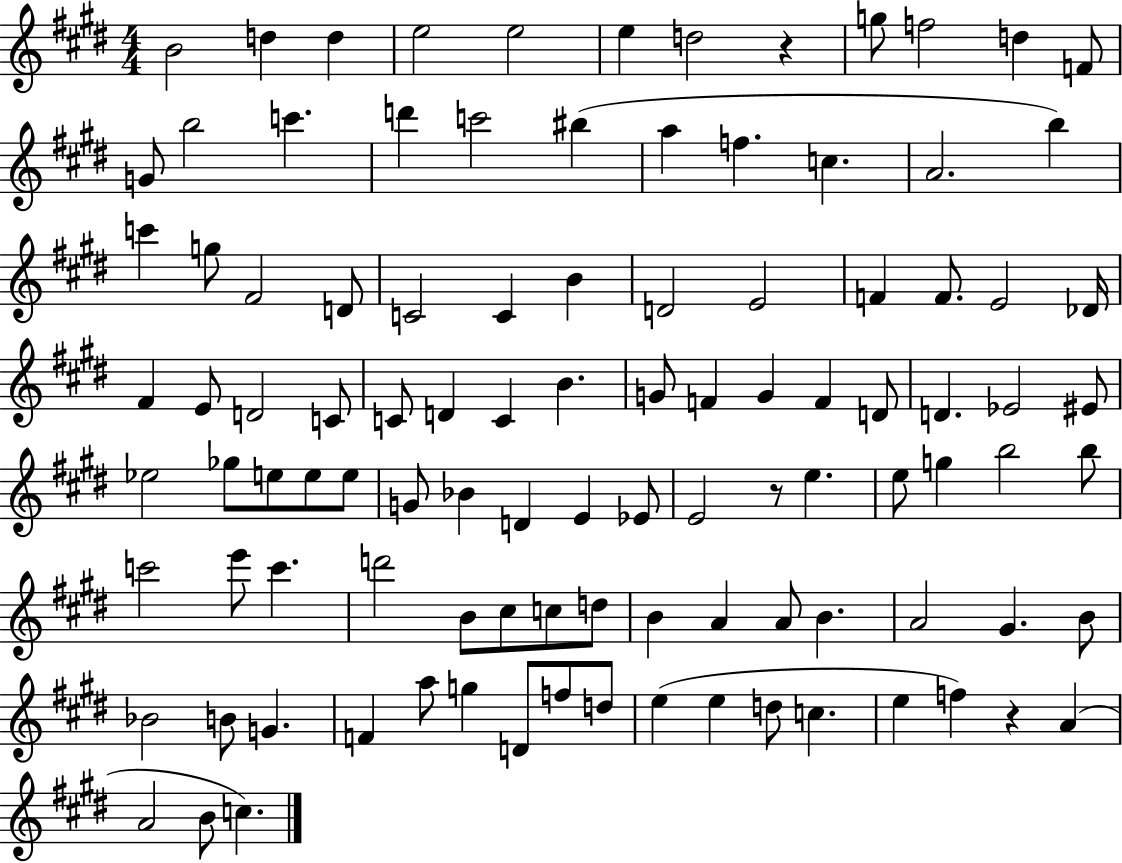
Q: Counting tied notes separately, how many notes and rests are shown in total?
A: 104